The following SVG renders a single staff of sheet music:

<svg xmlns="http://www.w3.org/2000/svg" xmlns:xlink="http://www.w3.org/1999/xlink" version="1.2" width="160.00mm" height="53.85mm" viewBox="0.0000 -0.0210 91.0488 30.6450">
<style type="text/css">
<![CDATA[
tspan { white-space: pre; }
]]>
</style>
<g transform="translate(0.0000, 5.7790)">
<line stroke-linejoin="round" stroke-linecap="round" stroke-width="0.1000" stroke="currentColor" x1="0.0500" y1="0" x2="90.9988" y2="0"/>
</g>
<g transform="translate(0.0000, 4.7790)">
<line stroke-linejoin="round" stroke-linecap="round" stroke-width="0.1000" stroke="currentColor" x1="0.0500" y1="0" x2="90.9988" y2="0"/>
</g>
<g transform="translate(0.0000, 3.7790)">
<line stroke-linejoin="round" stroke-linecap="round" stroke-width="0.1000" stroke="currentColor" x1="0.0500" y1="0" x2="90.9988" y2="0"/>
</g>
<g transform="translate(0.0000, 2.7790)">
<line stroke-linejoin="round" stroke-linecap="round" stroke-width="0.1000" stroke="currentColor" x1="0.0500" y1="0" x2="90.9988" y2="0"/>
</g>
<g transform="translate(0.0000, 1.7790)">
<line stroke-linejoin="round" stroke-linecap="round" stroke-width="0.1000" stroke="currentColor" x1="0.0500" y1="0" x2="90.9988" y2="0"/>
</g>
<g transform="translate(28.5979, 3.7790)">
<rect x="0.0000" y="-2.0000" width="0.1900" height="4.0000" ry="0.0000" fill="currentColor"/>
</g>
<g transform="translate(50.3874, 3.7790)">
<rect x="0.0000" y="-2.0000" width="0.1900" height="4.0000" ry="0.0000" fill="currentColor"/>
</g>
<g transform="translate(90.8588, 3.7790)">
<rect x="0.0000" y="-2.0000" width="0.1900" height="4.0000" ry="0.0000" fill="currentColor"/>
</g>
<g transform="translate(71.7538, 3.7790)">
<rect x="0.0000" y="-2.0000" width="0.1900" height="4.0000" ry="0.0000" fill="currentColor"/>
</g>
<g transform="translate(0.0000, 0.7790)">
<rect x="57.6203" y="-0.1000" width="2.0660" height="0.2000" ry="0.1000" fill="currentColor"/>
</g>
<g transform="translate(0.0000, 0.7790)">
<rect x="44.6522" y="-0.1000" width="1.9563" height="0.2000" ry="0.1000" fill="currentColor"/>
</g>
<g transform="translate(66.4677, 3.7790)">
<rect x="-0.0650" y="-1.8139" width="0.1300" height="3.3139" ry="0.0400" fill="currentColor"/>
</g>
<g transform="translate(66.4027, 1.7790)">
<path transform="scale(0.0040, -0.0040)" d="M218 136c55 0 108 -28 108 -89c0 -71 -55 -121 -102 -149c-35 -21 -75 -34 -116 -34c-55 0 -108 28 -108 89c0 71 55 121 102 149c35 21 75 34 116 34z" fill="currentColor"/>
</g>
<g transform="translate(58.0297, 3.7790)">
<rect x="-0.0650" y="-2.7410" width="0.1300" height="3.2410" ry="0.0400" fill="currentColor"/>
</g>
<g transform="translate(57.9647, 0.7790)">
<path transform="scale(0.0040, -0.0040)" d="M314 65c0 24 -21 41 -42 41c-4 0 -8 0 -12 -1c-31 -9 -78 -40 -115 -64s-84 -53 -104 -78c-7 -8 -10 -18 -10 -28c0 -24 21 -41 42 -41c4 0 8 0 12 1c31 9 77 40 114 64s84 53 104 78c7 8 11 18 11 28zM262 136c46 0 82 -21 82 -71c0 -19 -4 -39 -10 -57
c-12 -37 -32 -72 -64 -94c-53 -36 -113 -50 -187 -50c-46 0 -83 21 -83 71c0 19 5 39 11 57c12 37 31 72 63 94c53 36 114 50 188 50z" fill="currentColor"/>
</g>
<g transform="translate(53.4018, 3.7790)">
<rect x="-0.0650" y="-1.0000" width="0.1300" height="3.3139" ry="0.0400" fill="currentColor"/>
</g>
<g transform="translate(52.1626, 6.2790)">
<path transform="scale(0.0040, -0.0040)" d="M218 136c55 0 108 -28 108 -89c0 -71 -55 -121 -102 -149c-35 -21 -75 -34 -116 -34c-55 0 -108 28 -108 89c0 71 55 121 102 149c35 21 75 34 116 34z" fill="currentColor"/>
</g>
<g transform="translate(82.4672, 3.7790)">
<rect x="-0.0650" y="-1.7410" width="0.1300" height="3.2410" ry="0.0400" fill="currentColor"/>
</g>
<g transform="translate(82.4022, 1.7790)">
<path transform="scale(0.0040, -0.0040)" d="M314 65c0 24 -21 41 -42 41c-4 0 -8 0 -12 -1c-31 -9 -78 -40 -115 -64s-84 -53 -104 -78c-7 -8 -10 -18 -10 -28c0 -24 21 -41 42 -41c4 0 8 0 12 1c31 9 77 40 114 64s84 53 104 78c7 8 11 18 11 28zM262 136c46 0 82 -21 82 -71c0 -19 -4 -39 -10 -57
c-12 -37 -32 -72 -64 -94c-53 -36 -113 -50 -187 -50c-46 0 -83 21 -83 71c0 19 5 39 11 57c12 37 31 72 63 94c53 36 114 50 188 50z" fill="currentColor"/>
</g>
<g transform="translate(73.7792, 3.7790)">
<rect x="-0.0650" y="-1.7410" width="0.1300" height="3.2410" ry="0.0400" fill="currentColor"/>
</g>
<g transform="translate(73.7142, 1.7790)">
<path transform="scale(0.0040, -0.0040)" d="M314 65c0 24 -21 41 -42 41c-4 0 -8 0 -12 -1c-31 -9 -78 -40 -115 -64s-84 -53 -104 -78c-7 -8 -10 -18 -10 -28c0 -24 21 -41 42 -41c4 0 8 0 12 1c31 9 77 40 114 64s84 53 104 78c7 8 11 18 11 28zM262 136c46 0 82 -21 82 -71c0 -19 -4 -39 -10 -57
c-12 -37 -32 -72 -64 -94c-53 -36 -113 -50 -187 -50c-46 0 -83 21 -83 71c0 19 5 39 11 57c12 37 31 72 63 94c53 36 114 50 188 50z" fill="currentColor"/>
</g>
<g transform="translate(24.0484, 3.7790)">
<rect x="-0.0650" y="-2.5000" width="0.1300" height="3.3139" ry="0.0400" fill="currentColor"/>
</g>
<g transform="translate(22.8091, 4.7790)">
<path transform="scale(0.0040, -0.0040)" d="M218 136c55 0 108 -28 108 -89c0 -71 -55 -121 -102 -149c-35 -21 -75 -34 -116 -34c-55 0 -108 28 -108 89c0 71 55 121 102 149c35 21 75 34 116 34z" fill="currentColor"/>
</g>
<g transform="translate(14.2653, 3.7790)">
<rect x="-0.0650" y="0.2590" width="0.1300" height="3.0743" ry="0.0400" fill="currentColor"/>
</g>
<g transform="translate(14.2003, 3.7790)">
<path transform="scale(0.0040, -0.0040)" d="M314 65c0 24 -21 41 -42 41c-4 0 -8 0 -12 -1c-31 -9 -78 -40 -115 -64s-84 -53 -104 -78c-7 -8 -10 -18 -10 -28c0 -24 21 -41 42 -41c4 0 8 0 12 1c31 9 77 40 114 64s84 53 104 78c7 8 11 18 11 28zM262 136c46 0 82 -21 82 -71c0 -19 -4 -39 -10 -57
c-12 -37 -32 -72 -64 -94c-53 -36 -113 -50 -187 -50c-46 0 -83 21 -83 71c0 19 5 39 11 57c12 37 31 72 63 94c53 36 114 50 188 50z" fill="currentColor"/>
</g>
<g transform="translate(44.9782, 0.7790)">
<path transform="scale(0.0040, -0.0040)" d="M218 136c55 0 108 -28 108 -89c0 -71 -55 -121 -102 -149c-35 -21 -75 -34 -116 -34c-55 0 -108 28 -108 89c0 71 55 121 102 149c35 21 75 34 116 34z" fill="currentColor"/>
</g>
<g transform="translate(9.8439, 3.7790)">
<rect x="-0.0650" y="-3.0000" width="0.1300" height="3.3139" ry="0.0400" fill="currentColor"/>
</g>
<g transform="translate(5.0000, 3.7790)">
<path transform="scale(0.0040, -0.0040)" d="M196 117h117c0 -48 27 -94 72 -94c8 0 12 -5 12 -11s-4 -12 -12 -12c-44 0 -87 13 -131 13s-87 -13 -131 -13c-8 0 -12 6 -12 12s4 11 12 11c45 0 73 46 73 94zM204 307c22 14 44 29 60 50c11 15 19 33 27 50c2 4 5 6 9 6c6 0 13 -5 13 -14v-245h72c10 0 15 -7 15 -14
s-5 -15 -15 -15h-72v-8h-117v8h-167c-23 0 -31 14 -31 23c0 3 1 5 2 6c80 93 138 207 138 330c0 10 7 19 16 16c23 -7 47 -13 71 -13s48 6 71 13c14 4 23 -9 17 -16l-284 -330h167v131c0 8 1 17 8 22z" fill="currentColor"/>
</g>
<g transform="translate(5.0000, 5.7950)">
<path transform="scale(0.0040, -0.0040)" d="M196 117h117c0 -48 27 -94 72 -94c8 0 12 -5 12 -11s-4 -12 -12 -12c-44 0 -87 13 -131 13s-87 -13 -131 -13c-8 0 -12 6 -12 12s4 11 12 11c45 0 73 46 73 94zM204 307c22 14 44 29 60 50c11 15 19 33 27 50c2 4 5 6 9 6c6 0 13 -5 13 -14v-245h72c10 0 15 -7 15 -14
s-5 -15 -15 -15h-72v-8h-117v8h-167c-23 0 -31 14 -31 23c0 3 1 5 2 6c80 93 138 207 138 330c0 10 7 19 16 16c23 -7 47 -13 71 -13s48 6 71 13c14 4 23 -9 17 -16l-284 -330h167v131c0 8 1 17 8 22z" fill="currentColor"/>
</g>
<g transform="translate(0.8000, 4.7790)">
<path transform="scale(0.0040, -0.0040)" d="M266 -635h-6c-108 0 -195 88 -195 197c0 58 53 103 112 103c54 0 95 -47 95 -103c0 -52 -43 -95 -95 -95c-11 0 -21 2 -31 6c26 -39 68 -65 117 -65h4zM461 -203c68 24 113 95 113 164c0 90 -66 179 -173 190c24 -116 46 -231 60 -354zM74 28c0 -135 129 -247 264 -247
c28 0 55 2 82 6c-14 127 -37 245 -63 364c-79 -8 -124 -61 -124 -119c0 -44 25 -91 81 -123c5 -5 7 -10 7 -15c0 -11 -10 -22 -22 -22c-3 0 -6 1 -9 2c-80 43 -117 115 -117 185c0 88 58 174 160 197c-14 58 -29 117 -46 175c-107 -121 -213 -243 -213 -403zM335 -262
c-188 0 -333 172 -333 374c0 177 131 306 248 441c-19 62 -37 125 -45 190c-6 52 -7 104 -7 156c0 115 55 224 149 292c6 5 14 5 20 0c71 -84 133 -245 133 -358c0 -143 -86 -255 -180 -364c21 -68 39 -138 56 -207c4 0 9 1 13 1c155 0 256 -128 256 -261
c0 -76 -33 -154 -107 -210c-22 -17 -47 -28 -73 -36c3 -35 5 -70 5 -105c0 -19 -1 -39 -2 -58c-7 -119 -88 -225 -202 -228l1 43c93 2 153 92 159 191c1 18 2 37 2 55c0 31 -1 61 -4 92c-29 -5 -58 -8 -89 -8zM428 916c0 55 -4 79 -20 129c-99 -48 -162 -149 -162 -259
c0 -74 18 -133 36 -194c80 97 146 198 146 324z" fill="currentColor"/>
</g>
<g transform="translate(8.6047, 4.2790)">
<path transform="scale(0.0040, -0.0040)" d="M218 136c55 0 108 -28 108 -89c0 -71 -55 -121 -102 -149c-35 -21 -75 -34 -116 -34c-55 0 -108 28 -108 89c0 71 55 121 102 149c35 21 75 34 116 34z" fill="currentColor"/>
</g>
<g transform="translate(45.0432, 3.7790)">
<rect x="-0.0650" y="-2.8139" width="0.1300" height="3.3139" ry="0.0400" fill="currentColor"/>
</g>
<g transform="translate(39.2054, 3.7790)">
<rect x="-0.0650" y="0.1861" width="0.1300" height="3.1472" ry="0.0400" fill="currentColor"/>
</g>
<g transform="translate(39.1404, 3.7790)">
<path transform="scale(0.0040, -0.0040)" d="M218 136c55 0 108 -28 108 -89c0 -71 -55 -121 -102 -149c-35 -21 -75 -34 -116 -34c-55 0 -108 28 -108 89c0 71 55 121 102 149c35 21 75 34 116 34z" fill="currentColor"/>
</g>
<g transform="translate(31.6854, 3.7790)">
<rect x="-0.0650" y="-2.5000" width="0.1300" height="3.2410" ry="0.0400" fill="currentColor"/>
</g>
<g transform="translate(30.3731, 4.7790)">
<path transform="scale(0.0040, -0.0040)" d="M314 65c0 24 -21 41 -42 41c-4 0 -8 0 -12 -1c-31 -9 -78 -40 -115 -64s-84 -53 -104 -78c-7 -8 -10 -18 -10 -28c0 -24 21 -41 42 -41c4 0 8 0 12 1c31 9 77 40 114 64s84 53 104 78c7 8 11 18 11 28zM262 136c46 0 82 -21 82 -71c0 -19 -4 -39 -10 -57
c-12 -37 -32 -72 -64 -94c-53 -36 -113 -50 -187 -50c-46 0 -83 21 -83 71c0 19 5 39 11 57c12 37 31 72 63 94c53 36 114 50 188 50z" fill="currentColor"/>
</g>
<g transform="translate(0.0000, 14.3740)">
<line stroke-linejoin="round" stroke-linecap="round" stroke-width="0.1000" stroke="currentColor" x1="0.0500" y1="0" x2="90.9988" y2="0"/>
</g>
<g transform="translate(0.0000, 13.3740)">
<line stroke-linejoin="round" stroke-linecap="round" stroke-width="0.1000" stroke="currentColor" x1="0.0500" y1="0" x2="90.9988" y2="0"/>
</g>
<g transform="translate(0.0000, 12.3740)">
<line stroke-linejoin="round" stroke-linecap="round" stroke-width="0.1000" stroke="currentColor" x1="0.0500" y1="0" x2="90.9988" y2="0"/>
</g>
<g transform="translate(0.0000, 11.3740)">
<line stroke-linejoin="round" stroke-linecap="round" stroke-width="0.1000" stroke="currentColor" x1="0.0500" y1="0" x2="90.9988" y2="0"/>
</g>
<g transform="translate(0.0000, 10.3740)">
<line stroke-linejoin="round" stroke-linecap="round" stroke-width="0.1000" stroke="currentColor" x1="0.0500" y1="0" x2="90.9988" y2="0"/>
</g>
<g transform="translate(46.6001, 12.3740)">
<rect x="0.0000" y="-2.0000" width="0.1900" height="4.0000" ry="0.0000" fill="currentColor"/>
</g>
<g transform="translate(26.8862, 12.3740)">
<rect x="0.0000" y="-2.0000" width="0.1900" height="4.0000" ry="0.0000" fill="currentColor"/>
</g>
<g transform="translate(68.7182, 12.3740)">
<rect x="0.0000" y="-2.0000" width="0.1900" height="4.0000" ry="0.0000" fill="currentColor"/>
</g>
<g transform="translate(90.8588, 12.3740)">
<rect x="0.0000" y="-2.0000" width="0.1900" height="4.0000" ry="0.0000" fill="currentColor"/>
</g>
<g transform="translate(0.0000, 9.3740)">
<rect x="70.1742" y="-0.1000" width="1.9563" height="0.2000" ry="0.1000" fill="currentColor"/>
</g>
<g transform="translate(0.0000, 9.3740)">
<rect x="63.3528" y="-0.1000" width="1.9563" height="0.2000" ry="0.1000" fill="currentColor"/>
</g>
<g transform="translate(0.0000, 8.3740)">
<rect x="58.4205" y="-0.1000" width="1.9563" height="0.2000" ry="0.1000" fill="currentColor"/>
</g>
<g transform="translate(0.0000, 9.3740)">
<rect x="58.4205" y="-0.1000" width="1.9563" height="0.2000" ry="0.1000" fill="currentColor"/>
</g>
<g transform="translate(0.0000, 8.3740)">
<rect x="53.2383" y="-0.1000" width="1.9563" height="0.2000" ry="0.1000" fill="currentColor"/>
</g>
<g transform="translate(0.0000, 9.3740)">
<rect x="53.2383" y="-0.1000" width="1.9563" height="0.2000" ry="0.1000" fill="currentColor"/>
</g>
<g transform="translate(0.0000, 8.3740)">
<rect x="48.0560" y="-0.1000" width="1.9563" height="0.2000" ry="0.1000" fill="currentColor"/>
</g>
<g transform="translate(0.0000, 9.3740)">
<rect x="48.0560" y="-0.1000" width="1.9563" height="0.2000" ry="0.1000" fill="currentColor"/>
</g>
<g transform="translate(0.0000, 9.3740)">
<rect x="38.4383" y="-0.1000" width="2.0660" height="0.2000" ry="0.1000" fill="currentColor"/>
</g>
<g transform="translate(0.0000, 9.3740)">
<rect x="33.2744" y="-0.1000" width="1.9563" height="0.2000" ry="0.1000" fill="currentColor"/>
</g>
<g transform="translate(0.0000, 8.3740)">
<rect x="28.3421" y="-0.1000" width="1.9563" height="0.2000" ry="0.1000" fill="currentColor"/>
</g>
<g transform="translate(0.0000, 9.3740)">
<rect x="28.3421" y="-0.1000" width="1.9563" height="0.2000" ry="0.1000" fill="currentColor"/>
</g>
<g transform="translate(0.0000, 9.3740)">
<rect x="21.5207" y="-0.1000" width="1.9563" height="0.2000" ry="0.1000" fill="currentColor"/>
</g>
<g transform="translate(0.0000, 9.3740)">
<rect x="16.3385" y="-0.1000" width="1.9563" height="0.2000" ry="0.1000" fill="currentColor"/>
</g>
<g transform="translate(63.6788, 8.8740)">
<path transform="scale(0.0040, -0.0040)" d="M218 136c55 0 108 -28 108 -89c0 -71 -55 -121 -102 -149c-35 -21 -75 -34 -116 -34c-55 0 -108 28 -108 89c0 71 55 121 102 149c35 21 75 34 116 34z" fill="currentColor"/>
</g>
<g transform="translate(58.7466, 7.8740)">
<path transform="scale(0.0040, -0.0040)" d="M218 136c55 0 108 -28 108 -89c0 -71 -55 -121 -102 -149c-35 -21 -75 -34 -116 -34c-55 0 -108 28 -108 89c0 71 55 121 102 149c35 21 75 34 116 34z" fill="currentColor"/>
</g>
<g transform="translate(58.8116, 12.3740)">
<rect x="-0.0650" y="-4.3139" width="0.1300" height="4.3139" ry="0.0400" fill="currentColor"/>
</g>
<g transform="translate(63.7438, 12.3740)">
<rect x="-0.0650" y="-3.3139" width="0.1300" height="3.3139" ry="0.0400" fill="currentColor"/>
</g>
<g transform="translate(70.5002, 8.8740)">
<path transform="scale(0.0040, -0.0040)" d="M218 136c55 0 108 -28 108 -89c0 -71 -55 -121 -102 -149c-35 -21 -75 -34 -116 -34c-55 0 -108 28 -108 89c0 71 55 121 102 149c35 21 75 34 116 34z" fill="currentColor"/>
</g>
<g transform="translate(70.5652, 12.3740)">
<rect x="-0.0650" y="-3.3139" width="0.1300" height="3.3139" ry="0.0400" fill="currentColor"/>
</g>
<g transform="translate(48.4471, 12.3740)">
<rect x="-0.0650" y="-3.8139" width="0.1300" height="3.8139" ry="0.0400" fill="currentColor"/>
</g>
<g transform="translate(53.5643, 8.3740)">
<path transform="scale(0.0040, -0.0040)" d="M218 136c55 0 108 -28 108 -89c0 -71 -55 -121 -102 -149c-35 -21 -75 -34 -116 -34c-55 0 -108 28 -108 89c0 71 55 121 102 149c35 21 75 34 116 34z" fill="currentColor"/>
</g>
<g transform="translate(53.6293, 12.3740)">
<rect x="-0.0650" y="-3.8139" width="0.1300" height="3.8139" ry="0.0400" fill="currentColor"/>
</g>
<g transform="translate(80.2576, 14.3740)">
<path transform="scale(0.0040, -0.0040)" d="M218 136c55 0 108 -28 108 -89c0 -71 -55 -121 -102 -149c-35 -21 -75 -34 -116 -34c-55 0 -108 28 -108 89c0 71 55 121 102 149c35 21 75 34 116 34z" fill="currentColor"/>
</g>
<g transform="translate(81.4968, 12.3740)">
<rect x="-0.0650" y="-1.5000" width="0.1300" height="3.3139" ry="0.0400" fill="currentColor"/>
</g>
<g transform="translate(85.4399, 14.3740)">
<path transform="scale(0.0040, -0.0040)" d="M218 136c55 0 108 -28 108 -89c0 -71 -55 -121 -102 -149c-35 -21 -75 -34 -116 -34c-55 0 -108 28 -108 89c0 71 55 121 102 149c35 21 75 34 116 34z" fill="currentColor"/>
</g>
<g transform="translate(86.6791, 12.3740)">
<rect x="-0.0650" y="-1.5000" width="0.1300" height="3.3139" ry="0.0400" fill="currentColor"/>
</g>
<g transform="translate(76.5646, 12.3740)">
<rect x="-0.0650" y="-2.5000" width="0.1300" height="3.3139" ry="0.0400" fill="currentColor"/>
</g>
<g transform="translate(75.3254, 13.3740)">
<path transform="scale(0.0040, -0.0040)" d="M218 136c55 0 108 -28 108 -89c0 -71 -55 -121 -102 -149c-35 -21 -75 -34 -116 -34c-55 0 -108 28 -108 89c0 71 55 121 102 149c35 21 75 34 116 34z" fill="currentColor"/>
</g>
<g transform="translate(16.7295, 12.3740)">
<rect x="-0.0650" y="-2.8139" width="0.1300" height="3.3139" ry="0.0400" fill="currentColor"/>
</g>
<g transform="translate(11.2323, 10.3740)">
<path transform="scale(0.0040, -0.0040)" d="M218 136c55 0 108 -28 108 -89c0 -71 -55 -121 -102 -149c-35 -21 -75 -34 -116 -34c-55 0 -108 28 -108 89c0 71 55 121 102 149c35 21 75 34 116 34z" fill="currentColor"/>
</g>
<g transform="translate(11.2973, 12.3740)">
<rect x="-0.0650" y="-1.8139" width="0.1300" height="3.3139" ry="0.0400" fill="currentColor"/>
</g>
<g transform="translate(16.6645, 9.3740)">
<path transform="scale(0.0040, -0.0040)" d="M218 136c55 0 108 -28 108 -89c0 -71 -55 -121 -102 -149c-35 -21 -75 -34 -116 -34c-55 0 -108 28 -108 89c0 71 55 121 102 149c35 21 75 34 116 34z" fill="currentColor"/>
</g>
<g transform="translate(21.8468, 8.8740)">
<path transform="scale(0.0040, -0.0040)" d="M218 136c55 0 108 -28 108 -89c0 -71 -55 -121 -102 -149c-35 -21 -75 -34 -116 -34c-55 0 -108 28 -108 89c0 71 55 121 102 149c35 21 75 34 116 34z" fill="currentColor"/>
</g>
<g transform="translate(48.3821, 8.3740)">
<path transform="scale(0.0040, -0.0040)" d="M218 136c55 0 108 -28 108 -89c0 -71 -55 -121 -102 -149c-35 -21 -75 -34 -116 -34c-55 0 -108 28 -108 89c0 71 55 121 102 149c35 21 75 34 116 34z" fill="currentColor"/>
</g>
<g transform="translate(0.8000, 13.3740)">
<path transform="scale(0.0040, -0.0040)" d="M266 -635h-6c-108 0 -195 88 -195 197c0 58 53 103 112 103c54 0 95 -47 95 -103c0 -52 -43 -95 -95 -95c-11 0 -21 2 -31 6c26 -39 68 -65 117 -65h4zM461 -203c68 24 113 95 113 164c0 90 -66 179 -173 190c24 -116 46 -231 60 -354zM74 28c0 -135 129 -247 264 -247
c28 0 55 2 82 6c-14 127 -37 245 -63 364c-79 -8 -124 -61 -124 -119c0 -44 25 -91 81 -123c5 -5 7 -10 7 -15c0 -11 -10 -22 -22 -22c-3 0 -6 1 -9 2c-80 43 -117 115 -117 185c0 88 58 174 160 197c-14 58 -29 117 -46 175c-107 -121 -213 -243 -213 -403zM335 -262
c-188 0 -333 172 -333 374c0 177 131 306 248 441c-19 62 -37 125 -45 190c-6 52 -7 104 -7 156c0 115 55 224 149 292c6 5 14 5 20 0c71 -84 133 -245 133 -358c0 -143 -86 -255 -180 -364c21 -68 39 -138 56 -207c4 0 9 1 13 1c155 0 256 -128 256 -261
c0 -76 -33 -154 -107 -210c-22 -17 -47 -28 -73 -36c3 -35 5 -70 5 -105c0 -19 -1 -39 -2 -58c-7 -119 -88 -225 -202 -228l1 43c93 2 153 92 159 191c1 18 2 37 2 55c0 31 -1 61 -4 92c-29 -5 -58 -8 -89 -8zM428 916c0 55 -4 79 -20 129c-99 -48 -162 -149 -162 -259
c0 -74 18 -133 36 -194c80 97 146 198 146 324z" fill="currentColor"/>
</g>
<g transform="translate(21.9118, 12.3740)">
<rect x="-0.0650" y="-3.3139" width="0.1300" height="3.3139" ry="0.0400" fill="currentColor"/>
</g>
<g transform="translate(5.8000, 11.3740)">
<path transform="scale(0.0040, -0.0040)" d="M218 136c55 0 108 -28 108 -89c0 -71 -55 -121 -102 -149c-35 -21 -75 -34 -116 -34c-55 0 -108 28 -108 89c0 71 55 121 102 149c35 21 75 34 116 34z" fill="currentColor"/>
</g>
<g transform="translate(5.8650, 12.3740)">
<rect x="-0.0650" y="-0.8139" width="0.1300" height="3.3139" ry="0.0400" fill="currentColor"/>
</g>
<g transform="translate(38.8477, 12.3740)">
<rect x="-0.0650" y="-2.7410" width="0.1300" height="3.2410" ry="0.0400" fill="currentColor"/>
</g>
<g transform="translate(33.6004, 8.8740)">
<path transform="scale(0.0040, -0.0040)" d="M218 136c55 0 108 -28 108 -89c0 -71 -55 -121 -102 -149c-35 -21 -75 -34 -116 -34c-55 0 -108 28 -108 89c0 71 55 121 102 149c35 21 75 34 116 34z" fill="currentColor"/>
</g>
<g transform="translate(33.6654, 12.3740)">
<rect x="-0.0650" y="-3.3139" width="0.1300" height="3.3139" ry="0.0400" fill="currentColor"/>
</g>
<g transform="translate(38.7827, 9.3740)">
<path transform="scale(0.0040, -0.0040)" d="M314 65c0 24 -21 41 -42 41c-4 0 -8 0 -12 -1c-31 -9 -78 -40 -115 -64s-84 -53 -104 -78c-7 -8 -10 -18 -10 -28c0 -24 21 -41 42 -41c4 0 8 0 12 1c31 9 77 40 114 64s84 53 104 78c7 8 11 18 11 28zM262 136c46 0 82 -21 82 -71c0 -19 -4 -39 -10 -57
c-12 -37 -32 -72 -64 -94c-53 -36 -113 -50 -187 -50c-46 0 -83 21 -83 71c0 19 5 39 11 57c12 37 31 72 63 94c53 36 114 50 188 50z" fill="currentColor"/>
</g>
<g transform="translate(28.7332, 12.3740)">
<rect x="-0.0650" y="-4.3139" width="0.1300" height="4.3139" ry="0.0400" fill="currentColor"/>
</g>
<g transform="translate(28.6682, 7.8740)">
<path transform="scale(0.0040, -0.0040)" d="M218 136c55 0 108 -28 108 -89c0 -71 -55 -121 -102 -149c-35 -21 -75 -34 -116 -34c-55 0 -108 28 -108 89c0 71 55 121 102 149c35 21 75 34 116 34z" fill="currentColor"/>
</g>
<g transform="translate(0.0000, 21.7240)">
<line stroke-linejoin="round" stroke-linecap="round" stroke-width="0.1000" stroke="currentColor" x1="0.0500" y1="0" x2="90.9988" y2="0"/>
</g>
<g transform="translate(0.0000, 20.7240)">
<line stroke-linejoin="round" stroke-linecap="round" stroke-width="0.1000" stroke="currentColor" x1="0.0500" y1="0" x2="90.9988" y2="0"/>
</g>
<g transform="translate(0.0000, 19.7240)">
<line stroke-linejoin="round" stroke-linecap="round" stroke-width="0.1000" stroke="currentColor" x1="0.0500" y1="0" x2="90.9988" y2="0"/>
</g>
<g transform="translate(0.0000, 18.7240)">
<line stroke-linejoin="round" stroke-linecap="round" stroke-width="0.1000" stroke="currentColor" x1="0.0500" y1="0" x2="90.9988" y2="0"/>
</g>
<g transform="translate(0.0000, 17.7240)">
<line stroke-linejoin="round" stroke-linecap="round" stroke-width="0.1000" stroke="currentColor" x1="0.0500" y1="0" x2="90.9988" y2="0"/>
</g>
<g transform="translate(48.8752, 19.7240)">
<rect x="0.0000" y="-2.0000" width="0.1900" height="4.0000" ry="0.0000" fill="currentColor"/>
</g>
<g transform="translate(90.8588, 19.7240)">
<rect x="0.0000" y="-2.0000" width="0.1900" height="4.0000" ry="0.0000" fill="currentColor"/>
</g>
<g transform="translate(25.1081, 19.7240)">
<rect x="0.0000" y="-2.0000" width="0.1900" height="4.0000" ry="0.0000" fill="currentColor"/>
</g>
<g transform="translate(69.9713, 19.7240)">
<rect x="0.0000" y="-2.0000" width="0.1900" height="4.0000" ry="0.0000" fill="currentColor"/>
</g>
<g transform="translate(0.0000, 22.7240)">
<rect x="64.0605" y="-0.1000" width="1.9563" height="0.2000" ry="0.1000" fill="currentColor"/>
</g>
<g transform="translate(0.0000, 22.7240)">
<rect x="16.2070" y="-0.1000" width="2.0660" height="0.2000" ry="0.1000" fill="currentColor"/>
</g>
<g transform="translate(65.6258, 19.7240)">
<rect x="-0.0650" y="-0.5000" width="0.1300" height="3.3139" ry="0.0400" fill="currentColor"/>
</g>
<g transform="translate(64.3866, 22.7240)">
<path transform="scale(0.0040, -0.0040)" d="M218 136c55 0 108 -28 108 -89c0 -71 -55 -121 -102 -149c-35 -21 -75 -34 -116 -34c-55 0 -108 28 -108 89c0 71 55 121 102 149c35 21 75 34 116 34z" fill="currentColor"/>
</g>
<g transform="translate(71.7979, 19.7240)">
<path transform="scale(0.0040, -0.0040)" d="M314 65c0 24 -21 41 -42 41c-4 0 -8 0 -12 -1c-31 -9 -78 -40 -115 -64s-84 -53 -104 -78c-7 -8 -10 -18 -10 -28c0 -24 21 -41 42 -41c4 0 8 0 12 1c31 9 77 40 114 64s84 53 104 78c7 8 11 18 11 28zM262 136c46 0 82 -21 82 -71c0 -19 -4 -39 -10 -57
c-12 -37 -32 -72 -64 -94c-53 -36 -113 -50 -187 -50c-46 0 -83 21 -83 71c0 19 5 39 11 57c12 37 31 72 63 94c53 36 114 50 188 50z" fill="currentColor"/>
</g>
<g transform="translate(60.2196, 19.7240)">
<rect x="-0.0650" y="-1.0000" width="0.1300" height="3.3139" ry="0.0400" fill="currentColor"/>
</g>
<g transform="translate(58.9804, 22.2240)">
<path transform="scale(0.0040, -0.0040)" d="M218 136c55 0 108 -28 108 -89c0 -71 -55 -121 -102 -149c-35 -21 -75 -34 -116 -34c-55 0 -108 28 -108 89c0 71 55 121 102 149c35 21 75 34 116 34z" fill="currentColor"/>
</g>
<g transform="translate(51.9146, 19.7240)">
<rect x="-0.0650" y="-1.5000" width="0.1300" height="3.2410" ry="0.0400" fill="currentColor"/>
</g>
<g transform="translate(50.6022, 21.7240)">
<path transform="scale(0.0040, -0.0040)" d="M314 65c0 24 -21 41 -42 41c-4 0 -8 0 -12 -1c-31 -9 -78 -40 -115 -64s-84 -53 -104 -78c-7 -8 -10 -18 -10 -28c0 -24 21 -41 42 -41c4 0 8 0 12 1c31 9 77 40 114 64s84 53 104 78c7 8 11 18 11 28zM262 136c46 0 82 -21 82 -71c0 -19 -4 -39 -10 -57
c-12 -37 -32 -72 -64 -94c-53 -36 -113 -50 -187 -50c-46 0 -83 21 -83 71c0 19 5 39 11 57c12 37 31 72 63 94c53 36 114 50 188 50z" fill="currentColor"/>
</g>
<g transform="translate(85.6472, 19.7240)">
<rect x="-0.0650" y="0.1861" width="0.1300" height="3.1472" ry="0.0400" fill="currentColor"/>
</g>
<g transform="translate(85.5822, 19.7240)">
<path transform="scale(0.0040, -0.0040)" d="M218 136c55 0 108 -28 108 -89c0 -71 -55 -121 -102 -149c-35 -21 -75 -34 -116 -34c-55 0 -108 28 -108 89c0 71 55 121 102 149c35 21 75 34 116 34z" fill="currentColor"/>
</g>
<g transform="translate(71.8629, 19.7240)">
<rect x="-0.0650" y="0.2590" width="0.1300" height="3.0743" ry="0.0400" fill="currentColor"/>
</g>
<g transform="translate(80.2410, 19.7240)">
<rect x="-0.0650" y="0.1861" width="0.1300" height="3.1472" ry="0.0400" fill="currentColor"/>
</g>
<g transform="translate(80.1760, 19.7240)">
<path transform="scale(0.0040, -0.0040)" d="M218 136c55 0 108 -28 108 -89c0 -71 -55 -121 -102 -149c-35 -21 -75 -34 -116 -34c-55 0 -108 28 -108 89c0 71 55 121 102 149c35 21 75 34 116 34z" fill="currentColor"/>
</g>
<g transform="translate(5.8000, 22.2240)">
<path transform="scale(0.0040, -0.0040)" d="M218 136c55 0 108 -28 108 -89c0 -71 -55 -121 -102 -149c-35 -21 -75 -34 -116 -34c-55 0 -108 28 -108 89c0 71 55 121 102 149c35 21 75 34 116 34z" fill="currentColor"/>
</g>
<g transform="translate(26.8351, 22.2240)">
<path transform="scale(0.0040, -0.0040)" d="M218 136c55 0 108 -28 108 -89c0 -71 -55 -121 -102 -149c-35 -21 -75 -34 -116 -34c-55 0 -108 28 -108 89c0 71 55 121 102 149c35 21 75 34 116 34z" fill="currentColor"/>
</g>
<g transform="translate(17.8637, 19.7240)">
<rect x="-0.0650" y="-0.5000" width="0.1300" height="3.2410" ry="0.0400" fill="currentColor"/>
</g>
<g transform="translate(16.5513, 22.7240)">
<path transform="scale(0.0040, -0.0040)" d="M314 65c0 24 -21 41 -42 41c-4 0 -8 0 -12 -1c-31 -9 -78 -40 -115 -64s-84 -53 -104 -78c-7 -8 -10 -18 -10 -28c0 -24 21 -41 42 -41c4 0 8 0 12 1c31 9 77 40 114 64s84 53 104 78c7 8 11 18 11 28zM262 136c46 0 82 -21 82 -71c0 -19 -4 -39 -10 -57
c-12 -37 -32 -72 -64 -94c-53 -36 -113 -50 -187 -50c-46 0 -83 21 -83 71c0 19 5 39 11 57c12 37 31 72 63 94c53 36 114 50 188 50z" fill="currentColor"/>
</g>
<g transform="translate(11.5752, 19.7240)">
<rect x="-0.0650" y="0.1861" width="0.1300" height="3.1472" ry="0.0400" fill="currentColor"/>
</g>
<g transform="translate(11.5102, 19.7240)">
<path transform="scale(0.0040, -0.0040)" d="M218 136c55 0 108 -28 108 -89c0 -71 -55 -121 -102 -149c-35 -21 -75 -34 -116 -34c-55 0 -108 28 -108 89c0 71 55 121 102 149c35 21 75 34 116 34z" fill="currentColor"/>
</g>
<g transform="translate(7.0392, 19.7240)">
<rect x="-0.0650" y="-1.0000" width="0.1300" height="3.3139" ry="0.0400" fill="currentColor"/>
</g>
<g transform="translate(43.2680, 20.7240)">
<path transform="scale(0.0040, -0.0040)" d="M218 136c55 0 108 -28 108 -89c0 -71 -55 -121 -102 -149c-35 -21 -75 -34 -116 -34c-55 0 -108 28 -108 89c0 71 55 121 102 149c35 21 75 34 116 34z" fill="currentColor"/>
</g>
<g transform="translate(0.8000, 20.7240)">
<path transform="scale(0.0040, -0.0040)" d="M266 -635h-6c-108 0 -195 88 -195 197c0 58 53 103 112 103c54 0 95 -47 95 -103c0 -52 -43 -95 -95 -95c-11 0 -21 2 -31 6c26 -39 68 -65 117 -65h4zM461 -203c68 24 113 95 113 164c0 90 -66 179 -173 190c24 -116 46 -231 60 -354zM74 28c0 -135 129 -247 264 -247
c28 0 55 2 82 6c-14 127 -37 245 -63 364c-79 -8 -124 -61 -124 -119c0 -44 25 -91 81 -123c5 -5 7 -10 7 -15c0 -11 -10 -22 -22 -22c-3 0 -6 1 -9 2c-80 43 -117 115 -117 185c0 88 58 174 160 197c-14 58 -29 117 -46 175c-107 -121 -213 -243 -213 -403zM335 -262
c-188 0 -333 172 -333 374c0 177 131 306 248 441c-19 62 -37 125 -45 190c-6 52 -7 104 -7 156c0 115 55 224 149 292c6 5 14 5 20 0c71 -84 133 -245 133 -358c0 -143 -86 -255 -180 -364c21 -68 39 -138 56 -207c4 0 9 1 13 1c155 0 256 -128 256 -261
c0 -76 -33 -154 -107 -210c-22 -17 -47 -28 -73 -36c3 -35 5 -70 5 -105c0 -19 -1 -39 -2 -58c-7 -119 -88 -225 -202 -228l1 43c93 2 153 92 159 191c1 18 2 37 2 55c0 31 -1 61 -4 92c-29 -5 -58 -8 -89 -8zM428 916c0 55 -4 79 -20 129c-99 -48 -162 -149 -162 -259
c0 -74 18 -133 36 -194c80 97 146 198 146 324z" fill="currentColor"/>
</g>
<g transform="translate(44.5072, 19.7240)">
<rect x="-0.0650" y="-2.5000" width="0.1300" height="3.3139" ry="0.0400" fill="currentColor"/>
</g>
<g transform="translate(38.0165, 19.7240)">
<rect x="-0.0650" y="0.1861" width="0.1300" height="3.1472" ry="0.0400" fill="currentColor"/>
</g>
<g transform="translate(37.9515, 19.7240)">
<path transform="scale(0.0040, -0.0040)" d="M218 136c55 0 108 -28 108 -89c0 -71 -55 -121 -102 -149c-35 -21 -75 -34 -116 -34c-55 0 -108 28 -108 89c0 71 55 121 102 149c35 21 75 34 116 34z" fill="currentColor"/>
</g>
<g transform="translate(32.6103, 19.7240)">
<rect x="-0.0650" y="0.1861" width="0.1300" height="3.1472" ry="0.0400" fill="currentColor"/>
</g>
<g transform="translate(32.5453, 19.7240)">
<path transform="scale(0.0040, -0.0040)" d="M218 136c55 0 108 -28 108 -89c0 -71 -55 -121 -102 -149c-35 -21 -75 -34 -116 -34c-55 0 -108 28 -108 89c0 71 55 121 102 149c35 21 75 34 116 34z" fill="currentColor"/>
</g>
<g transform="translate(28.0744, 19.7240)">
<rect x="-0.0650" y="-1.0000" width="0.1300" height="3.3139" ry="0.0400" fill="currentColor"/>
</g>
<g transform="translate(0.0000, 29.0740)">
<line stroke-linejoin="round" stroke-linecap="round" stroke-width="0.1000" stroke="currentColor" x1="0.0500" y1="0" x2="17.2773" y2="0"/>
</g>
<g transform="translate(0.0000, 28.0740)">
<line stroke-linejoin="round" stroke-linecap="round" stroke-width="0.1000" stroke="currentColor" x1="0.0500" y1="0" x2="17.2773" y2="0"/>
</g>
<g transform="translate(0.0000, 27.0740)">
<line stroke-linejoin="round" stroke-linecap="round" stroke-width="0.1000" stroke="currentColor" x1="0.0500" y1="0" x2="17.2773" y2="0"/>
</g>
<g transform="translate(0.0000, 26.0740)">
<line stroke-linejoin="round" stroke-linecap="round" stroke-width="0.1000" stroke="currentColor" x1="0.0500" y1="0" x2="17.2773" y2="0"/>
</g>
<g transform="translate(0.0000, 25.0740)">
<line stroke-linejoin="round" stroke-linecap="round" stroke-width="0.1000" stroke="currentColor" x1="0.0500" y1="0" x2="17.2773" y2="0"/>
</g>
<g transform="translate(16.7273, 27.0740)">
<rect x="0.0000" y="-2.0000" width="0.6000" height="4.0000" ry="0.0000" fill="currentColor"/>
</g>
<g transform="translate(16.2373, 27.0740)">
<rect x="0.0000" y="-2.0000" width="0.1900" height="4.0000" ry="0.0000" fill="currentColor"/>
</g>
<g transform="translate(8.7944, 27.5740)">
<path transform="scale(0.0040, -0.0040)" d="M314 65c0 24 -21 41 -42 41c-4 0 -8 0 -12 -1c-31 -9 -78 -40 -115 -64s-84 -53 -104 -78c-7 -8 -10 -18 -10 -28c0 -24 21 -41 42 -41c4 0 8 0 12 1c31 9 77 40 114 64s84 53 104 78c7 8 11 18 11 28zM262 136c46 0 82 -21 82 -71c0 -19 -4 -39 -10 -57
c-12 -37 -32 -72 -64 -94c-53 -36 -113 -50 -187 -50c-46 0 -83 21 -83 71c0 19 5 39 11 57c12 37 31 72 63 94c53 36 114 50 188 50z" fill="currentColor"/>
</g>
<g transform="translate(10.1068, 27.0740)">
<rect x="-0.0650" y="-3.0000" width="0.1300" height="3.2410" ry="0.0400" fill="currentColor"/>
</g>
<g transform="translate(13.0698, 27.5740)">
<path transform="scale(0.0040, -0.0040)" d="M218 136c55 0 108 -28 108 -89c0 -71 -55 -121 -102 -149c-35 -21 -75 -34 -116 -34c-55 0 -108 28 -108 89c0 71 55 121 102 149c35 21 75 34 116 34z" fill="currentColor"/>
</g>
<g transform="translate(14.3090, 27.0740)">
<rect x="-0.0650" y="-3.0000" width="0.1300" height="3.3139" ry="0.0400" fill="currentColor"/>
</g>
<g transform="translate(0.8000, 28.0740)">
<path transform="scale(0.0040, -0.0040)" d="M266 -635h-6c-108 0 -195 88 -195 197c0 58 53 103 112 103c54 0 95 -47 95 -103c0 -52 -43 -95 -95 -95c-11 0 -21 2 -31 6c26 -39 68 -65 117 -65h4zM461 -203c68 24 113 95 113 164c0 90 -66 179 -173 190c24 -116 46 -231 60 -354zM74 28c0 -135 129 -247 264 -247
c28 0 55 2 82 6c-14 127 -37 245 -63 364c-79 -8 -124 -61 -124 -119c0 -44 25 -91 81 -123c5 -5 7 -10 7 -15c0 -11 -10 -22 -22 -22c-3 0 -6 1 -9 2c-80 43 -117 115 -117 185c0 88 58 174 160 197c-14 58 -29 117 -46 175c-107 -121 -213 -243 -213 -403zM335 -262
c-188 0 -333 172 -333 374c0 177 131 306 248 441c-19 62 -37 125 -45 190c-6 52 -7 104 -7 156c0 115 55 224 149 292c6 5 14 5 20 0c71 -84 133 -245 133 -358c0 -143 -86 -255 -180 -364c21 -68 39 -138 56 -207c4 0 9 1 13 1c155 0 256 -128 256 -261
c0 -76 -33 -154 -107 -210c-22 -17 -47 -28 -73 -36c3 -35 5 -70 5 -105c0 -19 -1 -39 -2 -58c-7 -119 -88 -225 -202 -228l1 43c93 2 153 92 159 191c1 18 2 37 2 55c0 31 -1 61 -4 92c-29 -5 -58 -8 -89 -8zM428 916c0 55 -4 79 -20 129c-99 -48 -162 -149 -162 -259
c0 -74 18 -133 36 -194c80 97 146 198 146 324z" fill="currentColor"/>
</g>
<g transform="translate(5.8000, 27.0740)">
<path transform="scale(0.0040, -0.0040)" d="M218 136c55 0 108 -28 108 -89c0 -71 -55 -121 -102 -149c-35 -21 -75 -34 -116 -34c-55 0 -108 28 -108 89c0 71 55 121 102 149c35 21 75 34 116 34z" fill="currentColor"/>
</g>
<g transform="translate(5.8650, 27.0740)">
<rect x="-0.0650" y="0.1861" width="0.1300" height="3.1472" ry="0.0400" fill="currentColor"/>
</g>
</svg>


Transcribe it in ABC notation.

X:1
T:
M:4/4
L:1/8
K:C
A2 B4 G2 | G4 B2 a2 | D2 a4 f2 | f4 f4 |
d2 f2 a2 b2 | d'2 b2 a4 | c'2 c'2 d'2 b2 | b2 G2 E2 E2 |
D2 B2 C4 | D2 B2 B2 G2 | E4 D2 C2 | B4 B2 B2 |
B2 A4 A2 |]